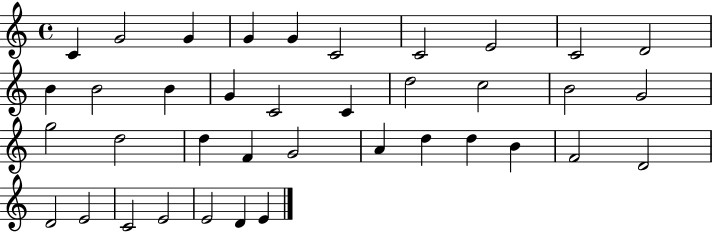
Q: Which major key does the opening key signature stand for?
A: C major